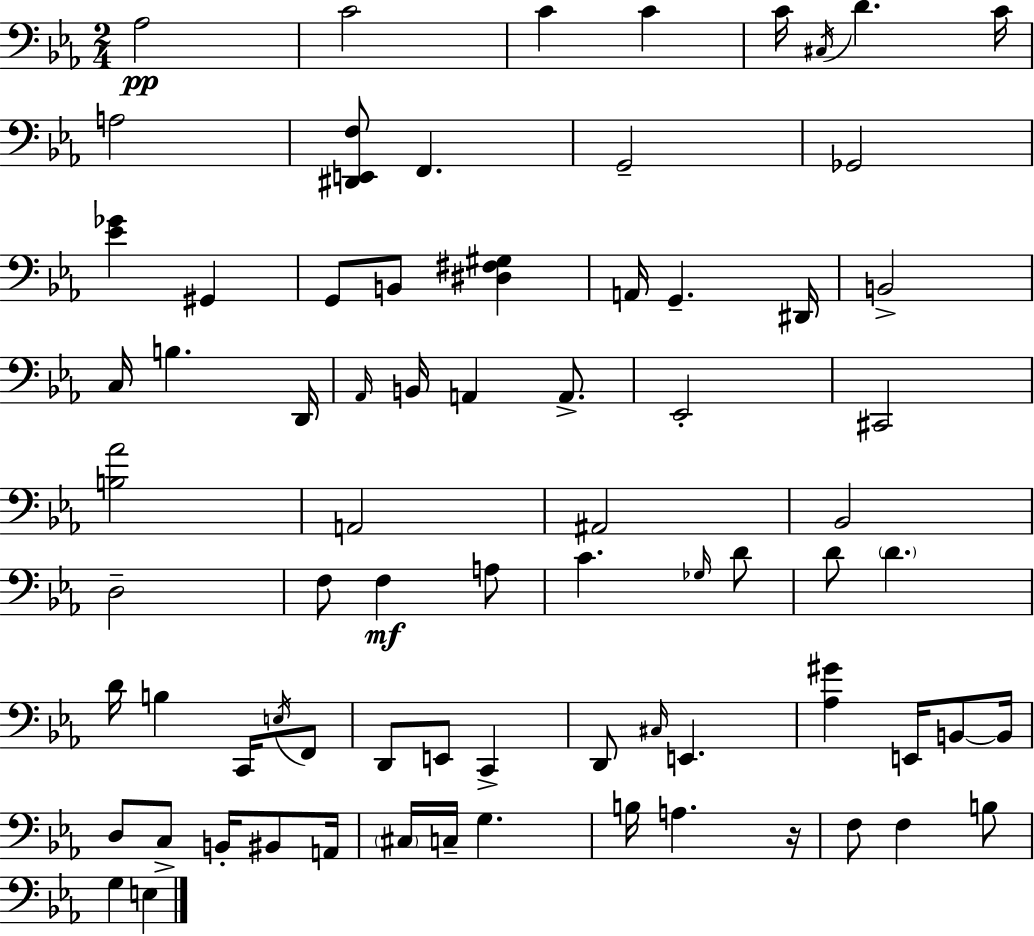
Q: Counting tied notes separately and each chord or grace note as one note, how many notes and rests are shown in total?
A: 75